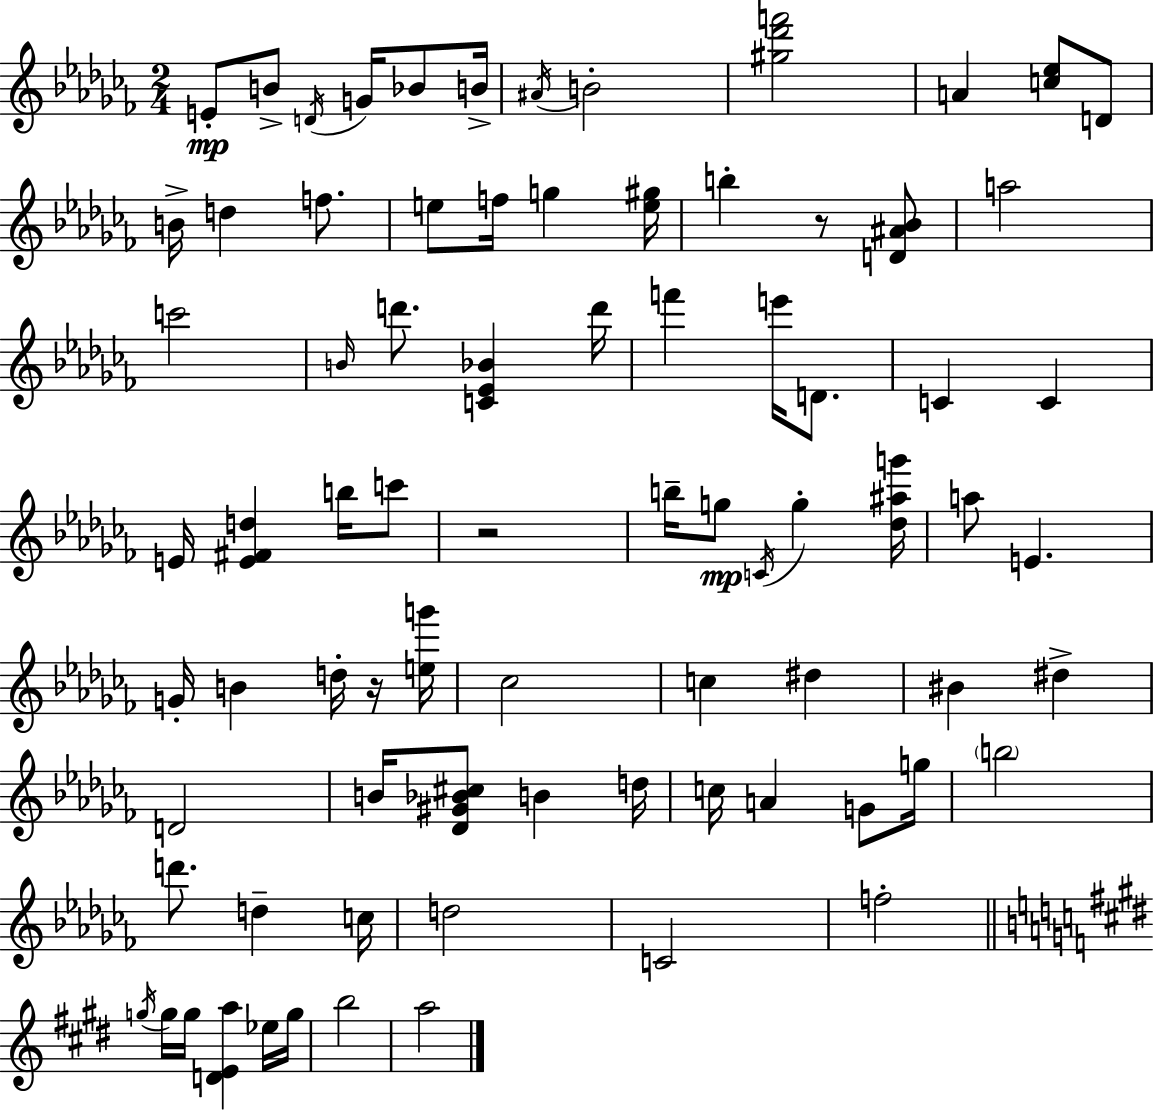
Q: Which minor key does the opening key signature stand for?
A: Ab minor